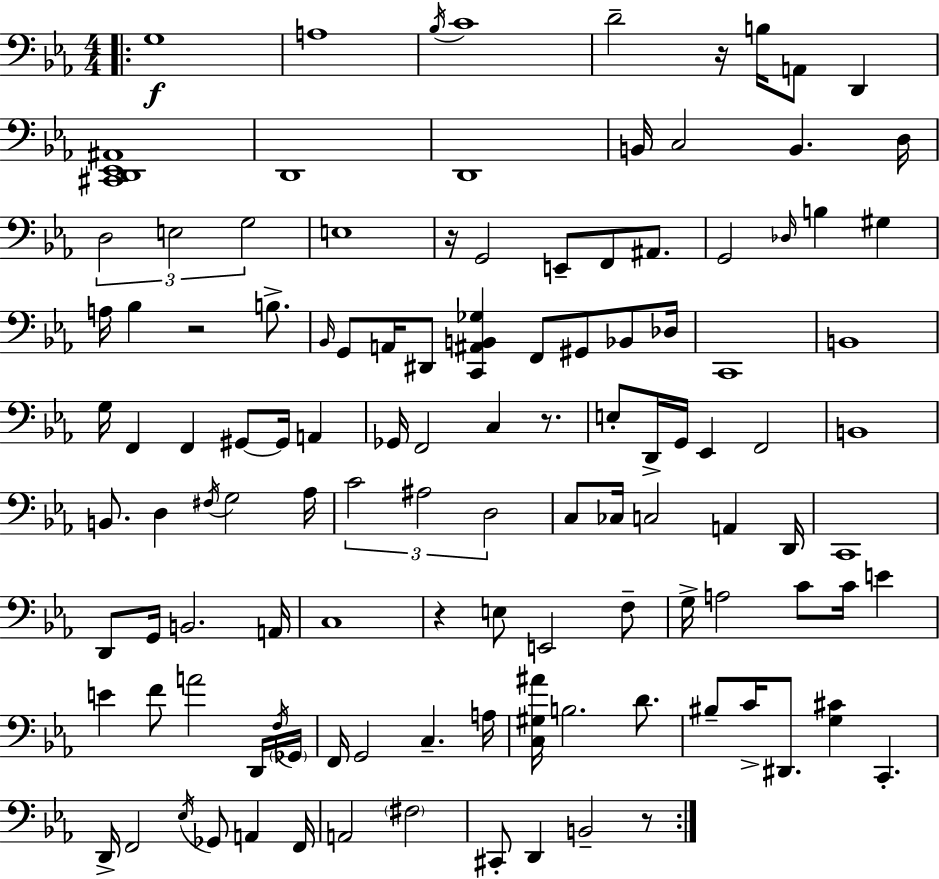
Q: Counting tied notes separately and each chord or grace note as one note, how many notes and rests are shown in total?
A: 118